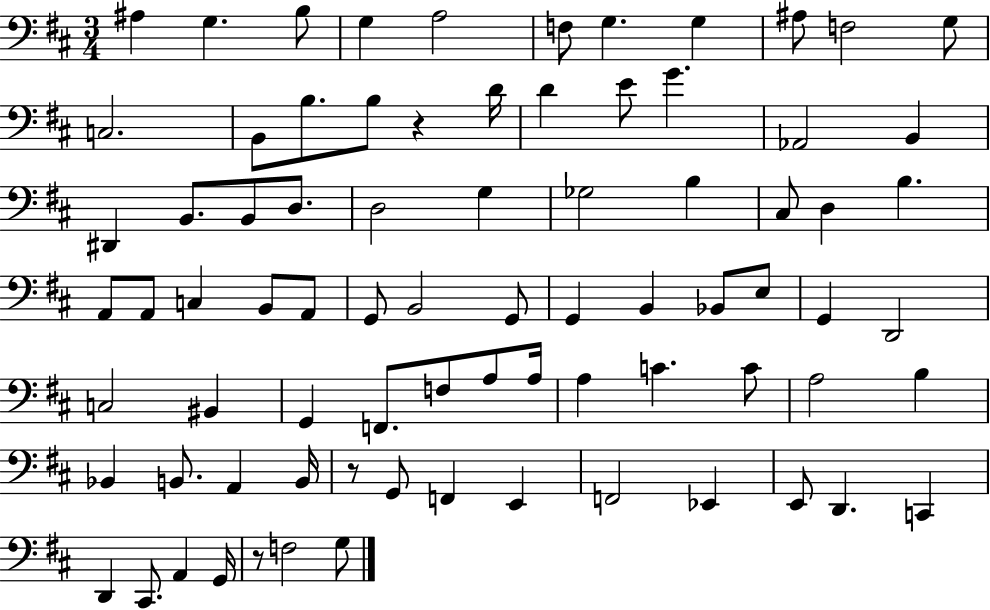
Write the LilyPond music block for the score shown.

{
  \clef bass
  \numericTimeSignature
  \time 3/4
  \key d \major
  ais4 g4. b8 | g4 a2 | f8 g4. g4 | ais8 f2 g8 | \break c2. | b,8 b8. b8 r4 d'16 | d'4 e'8 g'4. | aes,2 b,4 | \break dis,4 b,8. b,8 d8. | d2 g4 | ges2 b4 | cis8 d4 b4. | \break a,8 a,8 c4 b,8 a,8 | g,8 b,2 g,8 | g,4 b,4 bes,8 e8 | g,4 d,2 | \break c2 bis,4 | g,4 f,8. f8 a8 a16 | a4 c'4. c'8 | a2 b4 | \break bes,4 b,8. a,4 b,16 | r8 g,8 f,4 e,4 | f,2 ees,4 | e,8 d,4. c,4 | \break d,4 cis,8. a,4 g,16 | r8 f2 g8 | \bar "|."
}